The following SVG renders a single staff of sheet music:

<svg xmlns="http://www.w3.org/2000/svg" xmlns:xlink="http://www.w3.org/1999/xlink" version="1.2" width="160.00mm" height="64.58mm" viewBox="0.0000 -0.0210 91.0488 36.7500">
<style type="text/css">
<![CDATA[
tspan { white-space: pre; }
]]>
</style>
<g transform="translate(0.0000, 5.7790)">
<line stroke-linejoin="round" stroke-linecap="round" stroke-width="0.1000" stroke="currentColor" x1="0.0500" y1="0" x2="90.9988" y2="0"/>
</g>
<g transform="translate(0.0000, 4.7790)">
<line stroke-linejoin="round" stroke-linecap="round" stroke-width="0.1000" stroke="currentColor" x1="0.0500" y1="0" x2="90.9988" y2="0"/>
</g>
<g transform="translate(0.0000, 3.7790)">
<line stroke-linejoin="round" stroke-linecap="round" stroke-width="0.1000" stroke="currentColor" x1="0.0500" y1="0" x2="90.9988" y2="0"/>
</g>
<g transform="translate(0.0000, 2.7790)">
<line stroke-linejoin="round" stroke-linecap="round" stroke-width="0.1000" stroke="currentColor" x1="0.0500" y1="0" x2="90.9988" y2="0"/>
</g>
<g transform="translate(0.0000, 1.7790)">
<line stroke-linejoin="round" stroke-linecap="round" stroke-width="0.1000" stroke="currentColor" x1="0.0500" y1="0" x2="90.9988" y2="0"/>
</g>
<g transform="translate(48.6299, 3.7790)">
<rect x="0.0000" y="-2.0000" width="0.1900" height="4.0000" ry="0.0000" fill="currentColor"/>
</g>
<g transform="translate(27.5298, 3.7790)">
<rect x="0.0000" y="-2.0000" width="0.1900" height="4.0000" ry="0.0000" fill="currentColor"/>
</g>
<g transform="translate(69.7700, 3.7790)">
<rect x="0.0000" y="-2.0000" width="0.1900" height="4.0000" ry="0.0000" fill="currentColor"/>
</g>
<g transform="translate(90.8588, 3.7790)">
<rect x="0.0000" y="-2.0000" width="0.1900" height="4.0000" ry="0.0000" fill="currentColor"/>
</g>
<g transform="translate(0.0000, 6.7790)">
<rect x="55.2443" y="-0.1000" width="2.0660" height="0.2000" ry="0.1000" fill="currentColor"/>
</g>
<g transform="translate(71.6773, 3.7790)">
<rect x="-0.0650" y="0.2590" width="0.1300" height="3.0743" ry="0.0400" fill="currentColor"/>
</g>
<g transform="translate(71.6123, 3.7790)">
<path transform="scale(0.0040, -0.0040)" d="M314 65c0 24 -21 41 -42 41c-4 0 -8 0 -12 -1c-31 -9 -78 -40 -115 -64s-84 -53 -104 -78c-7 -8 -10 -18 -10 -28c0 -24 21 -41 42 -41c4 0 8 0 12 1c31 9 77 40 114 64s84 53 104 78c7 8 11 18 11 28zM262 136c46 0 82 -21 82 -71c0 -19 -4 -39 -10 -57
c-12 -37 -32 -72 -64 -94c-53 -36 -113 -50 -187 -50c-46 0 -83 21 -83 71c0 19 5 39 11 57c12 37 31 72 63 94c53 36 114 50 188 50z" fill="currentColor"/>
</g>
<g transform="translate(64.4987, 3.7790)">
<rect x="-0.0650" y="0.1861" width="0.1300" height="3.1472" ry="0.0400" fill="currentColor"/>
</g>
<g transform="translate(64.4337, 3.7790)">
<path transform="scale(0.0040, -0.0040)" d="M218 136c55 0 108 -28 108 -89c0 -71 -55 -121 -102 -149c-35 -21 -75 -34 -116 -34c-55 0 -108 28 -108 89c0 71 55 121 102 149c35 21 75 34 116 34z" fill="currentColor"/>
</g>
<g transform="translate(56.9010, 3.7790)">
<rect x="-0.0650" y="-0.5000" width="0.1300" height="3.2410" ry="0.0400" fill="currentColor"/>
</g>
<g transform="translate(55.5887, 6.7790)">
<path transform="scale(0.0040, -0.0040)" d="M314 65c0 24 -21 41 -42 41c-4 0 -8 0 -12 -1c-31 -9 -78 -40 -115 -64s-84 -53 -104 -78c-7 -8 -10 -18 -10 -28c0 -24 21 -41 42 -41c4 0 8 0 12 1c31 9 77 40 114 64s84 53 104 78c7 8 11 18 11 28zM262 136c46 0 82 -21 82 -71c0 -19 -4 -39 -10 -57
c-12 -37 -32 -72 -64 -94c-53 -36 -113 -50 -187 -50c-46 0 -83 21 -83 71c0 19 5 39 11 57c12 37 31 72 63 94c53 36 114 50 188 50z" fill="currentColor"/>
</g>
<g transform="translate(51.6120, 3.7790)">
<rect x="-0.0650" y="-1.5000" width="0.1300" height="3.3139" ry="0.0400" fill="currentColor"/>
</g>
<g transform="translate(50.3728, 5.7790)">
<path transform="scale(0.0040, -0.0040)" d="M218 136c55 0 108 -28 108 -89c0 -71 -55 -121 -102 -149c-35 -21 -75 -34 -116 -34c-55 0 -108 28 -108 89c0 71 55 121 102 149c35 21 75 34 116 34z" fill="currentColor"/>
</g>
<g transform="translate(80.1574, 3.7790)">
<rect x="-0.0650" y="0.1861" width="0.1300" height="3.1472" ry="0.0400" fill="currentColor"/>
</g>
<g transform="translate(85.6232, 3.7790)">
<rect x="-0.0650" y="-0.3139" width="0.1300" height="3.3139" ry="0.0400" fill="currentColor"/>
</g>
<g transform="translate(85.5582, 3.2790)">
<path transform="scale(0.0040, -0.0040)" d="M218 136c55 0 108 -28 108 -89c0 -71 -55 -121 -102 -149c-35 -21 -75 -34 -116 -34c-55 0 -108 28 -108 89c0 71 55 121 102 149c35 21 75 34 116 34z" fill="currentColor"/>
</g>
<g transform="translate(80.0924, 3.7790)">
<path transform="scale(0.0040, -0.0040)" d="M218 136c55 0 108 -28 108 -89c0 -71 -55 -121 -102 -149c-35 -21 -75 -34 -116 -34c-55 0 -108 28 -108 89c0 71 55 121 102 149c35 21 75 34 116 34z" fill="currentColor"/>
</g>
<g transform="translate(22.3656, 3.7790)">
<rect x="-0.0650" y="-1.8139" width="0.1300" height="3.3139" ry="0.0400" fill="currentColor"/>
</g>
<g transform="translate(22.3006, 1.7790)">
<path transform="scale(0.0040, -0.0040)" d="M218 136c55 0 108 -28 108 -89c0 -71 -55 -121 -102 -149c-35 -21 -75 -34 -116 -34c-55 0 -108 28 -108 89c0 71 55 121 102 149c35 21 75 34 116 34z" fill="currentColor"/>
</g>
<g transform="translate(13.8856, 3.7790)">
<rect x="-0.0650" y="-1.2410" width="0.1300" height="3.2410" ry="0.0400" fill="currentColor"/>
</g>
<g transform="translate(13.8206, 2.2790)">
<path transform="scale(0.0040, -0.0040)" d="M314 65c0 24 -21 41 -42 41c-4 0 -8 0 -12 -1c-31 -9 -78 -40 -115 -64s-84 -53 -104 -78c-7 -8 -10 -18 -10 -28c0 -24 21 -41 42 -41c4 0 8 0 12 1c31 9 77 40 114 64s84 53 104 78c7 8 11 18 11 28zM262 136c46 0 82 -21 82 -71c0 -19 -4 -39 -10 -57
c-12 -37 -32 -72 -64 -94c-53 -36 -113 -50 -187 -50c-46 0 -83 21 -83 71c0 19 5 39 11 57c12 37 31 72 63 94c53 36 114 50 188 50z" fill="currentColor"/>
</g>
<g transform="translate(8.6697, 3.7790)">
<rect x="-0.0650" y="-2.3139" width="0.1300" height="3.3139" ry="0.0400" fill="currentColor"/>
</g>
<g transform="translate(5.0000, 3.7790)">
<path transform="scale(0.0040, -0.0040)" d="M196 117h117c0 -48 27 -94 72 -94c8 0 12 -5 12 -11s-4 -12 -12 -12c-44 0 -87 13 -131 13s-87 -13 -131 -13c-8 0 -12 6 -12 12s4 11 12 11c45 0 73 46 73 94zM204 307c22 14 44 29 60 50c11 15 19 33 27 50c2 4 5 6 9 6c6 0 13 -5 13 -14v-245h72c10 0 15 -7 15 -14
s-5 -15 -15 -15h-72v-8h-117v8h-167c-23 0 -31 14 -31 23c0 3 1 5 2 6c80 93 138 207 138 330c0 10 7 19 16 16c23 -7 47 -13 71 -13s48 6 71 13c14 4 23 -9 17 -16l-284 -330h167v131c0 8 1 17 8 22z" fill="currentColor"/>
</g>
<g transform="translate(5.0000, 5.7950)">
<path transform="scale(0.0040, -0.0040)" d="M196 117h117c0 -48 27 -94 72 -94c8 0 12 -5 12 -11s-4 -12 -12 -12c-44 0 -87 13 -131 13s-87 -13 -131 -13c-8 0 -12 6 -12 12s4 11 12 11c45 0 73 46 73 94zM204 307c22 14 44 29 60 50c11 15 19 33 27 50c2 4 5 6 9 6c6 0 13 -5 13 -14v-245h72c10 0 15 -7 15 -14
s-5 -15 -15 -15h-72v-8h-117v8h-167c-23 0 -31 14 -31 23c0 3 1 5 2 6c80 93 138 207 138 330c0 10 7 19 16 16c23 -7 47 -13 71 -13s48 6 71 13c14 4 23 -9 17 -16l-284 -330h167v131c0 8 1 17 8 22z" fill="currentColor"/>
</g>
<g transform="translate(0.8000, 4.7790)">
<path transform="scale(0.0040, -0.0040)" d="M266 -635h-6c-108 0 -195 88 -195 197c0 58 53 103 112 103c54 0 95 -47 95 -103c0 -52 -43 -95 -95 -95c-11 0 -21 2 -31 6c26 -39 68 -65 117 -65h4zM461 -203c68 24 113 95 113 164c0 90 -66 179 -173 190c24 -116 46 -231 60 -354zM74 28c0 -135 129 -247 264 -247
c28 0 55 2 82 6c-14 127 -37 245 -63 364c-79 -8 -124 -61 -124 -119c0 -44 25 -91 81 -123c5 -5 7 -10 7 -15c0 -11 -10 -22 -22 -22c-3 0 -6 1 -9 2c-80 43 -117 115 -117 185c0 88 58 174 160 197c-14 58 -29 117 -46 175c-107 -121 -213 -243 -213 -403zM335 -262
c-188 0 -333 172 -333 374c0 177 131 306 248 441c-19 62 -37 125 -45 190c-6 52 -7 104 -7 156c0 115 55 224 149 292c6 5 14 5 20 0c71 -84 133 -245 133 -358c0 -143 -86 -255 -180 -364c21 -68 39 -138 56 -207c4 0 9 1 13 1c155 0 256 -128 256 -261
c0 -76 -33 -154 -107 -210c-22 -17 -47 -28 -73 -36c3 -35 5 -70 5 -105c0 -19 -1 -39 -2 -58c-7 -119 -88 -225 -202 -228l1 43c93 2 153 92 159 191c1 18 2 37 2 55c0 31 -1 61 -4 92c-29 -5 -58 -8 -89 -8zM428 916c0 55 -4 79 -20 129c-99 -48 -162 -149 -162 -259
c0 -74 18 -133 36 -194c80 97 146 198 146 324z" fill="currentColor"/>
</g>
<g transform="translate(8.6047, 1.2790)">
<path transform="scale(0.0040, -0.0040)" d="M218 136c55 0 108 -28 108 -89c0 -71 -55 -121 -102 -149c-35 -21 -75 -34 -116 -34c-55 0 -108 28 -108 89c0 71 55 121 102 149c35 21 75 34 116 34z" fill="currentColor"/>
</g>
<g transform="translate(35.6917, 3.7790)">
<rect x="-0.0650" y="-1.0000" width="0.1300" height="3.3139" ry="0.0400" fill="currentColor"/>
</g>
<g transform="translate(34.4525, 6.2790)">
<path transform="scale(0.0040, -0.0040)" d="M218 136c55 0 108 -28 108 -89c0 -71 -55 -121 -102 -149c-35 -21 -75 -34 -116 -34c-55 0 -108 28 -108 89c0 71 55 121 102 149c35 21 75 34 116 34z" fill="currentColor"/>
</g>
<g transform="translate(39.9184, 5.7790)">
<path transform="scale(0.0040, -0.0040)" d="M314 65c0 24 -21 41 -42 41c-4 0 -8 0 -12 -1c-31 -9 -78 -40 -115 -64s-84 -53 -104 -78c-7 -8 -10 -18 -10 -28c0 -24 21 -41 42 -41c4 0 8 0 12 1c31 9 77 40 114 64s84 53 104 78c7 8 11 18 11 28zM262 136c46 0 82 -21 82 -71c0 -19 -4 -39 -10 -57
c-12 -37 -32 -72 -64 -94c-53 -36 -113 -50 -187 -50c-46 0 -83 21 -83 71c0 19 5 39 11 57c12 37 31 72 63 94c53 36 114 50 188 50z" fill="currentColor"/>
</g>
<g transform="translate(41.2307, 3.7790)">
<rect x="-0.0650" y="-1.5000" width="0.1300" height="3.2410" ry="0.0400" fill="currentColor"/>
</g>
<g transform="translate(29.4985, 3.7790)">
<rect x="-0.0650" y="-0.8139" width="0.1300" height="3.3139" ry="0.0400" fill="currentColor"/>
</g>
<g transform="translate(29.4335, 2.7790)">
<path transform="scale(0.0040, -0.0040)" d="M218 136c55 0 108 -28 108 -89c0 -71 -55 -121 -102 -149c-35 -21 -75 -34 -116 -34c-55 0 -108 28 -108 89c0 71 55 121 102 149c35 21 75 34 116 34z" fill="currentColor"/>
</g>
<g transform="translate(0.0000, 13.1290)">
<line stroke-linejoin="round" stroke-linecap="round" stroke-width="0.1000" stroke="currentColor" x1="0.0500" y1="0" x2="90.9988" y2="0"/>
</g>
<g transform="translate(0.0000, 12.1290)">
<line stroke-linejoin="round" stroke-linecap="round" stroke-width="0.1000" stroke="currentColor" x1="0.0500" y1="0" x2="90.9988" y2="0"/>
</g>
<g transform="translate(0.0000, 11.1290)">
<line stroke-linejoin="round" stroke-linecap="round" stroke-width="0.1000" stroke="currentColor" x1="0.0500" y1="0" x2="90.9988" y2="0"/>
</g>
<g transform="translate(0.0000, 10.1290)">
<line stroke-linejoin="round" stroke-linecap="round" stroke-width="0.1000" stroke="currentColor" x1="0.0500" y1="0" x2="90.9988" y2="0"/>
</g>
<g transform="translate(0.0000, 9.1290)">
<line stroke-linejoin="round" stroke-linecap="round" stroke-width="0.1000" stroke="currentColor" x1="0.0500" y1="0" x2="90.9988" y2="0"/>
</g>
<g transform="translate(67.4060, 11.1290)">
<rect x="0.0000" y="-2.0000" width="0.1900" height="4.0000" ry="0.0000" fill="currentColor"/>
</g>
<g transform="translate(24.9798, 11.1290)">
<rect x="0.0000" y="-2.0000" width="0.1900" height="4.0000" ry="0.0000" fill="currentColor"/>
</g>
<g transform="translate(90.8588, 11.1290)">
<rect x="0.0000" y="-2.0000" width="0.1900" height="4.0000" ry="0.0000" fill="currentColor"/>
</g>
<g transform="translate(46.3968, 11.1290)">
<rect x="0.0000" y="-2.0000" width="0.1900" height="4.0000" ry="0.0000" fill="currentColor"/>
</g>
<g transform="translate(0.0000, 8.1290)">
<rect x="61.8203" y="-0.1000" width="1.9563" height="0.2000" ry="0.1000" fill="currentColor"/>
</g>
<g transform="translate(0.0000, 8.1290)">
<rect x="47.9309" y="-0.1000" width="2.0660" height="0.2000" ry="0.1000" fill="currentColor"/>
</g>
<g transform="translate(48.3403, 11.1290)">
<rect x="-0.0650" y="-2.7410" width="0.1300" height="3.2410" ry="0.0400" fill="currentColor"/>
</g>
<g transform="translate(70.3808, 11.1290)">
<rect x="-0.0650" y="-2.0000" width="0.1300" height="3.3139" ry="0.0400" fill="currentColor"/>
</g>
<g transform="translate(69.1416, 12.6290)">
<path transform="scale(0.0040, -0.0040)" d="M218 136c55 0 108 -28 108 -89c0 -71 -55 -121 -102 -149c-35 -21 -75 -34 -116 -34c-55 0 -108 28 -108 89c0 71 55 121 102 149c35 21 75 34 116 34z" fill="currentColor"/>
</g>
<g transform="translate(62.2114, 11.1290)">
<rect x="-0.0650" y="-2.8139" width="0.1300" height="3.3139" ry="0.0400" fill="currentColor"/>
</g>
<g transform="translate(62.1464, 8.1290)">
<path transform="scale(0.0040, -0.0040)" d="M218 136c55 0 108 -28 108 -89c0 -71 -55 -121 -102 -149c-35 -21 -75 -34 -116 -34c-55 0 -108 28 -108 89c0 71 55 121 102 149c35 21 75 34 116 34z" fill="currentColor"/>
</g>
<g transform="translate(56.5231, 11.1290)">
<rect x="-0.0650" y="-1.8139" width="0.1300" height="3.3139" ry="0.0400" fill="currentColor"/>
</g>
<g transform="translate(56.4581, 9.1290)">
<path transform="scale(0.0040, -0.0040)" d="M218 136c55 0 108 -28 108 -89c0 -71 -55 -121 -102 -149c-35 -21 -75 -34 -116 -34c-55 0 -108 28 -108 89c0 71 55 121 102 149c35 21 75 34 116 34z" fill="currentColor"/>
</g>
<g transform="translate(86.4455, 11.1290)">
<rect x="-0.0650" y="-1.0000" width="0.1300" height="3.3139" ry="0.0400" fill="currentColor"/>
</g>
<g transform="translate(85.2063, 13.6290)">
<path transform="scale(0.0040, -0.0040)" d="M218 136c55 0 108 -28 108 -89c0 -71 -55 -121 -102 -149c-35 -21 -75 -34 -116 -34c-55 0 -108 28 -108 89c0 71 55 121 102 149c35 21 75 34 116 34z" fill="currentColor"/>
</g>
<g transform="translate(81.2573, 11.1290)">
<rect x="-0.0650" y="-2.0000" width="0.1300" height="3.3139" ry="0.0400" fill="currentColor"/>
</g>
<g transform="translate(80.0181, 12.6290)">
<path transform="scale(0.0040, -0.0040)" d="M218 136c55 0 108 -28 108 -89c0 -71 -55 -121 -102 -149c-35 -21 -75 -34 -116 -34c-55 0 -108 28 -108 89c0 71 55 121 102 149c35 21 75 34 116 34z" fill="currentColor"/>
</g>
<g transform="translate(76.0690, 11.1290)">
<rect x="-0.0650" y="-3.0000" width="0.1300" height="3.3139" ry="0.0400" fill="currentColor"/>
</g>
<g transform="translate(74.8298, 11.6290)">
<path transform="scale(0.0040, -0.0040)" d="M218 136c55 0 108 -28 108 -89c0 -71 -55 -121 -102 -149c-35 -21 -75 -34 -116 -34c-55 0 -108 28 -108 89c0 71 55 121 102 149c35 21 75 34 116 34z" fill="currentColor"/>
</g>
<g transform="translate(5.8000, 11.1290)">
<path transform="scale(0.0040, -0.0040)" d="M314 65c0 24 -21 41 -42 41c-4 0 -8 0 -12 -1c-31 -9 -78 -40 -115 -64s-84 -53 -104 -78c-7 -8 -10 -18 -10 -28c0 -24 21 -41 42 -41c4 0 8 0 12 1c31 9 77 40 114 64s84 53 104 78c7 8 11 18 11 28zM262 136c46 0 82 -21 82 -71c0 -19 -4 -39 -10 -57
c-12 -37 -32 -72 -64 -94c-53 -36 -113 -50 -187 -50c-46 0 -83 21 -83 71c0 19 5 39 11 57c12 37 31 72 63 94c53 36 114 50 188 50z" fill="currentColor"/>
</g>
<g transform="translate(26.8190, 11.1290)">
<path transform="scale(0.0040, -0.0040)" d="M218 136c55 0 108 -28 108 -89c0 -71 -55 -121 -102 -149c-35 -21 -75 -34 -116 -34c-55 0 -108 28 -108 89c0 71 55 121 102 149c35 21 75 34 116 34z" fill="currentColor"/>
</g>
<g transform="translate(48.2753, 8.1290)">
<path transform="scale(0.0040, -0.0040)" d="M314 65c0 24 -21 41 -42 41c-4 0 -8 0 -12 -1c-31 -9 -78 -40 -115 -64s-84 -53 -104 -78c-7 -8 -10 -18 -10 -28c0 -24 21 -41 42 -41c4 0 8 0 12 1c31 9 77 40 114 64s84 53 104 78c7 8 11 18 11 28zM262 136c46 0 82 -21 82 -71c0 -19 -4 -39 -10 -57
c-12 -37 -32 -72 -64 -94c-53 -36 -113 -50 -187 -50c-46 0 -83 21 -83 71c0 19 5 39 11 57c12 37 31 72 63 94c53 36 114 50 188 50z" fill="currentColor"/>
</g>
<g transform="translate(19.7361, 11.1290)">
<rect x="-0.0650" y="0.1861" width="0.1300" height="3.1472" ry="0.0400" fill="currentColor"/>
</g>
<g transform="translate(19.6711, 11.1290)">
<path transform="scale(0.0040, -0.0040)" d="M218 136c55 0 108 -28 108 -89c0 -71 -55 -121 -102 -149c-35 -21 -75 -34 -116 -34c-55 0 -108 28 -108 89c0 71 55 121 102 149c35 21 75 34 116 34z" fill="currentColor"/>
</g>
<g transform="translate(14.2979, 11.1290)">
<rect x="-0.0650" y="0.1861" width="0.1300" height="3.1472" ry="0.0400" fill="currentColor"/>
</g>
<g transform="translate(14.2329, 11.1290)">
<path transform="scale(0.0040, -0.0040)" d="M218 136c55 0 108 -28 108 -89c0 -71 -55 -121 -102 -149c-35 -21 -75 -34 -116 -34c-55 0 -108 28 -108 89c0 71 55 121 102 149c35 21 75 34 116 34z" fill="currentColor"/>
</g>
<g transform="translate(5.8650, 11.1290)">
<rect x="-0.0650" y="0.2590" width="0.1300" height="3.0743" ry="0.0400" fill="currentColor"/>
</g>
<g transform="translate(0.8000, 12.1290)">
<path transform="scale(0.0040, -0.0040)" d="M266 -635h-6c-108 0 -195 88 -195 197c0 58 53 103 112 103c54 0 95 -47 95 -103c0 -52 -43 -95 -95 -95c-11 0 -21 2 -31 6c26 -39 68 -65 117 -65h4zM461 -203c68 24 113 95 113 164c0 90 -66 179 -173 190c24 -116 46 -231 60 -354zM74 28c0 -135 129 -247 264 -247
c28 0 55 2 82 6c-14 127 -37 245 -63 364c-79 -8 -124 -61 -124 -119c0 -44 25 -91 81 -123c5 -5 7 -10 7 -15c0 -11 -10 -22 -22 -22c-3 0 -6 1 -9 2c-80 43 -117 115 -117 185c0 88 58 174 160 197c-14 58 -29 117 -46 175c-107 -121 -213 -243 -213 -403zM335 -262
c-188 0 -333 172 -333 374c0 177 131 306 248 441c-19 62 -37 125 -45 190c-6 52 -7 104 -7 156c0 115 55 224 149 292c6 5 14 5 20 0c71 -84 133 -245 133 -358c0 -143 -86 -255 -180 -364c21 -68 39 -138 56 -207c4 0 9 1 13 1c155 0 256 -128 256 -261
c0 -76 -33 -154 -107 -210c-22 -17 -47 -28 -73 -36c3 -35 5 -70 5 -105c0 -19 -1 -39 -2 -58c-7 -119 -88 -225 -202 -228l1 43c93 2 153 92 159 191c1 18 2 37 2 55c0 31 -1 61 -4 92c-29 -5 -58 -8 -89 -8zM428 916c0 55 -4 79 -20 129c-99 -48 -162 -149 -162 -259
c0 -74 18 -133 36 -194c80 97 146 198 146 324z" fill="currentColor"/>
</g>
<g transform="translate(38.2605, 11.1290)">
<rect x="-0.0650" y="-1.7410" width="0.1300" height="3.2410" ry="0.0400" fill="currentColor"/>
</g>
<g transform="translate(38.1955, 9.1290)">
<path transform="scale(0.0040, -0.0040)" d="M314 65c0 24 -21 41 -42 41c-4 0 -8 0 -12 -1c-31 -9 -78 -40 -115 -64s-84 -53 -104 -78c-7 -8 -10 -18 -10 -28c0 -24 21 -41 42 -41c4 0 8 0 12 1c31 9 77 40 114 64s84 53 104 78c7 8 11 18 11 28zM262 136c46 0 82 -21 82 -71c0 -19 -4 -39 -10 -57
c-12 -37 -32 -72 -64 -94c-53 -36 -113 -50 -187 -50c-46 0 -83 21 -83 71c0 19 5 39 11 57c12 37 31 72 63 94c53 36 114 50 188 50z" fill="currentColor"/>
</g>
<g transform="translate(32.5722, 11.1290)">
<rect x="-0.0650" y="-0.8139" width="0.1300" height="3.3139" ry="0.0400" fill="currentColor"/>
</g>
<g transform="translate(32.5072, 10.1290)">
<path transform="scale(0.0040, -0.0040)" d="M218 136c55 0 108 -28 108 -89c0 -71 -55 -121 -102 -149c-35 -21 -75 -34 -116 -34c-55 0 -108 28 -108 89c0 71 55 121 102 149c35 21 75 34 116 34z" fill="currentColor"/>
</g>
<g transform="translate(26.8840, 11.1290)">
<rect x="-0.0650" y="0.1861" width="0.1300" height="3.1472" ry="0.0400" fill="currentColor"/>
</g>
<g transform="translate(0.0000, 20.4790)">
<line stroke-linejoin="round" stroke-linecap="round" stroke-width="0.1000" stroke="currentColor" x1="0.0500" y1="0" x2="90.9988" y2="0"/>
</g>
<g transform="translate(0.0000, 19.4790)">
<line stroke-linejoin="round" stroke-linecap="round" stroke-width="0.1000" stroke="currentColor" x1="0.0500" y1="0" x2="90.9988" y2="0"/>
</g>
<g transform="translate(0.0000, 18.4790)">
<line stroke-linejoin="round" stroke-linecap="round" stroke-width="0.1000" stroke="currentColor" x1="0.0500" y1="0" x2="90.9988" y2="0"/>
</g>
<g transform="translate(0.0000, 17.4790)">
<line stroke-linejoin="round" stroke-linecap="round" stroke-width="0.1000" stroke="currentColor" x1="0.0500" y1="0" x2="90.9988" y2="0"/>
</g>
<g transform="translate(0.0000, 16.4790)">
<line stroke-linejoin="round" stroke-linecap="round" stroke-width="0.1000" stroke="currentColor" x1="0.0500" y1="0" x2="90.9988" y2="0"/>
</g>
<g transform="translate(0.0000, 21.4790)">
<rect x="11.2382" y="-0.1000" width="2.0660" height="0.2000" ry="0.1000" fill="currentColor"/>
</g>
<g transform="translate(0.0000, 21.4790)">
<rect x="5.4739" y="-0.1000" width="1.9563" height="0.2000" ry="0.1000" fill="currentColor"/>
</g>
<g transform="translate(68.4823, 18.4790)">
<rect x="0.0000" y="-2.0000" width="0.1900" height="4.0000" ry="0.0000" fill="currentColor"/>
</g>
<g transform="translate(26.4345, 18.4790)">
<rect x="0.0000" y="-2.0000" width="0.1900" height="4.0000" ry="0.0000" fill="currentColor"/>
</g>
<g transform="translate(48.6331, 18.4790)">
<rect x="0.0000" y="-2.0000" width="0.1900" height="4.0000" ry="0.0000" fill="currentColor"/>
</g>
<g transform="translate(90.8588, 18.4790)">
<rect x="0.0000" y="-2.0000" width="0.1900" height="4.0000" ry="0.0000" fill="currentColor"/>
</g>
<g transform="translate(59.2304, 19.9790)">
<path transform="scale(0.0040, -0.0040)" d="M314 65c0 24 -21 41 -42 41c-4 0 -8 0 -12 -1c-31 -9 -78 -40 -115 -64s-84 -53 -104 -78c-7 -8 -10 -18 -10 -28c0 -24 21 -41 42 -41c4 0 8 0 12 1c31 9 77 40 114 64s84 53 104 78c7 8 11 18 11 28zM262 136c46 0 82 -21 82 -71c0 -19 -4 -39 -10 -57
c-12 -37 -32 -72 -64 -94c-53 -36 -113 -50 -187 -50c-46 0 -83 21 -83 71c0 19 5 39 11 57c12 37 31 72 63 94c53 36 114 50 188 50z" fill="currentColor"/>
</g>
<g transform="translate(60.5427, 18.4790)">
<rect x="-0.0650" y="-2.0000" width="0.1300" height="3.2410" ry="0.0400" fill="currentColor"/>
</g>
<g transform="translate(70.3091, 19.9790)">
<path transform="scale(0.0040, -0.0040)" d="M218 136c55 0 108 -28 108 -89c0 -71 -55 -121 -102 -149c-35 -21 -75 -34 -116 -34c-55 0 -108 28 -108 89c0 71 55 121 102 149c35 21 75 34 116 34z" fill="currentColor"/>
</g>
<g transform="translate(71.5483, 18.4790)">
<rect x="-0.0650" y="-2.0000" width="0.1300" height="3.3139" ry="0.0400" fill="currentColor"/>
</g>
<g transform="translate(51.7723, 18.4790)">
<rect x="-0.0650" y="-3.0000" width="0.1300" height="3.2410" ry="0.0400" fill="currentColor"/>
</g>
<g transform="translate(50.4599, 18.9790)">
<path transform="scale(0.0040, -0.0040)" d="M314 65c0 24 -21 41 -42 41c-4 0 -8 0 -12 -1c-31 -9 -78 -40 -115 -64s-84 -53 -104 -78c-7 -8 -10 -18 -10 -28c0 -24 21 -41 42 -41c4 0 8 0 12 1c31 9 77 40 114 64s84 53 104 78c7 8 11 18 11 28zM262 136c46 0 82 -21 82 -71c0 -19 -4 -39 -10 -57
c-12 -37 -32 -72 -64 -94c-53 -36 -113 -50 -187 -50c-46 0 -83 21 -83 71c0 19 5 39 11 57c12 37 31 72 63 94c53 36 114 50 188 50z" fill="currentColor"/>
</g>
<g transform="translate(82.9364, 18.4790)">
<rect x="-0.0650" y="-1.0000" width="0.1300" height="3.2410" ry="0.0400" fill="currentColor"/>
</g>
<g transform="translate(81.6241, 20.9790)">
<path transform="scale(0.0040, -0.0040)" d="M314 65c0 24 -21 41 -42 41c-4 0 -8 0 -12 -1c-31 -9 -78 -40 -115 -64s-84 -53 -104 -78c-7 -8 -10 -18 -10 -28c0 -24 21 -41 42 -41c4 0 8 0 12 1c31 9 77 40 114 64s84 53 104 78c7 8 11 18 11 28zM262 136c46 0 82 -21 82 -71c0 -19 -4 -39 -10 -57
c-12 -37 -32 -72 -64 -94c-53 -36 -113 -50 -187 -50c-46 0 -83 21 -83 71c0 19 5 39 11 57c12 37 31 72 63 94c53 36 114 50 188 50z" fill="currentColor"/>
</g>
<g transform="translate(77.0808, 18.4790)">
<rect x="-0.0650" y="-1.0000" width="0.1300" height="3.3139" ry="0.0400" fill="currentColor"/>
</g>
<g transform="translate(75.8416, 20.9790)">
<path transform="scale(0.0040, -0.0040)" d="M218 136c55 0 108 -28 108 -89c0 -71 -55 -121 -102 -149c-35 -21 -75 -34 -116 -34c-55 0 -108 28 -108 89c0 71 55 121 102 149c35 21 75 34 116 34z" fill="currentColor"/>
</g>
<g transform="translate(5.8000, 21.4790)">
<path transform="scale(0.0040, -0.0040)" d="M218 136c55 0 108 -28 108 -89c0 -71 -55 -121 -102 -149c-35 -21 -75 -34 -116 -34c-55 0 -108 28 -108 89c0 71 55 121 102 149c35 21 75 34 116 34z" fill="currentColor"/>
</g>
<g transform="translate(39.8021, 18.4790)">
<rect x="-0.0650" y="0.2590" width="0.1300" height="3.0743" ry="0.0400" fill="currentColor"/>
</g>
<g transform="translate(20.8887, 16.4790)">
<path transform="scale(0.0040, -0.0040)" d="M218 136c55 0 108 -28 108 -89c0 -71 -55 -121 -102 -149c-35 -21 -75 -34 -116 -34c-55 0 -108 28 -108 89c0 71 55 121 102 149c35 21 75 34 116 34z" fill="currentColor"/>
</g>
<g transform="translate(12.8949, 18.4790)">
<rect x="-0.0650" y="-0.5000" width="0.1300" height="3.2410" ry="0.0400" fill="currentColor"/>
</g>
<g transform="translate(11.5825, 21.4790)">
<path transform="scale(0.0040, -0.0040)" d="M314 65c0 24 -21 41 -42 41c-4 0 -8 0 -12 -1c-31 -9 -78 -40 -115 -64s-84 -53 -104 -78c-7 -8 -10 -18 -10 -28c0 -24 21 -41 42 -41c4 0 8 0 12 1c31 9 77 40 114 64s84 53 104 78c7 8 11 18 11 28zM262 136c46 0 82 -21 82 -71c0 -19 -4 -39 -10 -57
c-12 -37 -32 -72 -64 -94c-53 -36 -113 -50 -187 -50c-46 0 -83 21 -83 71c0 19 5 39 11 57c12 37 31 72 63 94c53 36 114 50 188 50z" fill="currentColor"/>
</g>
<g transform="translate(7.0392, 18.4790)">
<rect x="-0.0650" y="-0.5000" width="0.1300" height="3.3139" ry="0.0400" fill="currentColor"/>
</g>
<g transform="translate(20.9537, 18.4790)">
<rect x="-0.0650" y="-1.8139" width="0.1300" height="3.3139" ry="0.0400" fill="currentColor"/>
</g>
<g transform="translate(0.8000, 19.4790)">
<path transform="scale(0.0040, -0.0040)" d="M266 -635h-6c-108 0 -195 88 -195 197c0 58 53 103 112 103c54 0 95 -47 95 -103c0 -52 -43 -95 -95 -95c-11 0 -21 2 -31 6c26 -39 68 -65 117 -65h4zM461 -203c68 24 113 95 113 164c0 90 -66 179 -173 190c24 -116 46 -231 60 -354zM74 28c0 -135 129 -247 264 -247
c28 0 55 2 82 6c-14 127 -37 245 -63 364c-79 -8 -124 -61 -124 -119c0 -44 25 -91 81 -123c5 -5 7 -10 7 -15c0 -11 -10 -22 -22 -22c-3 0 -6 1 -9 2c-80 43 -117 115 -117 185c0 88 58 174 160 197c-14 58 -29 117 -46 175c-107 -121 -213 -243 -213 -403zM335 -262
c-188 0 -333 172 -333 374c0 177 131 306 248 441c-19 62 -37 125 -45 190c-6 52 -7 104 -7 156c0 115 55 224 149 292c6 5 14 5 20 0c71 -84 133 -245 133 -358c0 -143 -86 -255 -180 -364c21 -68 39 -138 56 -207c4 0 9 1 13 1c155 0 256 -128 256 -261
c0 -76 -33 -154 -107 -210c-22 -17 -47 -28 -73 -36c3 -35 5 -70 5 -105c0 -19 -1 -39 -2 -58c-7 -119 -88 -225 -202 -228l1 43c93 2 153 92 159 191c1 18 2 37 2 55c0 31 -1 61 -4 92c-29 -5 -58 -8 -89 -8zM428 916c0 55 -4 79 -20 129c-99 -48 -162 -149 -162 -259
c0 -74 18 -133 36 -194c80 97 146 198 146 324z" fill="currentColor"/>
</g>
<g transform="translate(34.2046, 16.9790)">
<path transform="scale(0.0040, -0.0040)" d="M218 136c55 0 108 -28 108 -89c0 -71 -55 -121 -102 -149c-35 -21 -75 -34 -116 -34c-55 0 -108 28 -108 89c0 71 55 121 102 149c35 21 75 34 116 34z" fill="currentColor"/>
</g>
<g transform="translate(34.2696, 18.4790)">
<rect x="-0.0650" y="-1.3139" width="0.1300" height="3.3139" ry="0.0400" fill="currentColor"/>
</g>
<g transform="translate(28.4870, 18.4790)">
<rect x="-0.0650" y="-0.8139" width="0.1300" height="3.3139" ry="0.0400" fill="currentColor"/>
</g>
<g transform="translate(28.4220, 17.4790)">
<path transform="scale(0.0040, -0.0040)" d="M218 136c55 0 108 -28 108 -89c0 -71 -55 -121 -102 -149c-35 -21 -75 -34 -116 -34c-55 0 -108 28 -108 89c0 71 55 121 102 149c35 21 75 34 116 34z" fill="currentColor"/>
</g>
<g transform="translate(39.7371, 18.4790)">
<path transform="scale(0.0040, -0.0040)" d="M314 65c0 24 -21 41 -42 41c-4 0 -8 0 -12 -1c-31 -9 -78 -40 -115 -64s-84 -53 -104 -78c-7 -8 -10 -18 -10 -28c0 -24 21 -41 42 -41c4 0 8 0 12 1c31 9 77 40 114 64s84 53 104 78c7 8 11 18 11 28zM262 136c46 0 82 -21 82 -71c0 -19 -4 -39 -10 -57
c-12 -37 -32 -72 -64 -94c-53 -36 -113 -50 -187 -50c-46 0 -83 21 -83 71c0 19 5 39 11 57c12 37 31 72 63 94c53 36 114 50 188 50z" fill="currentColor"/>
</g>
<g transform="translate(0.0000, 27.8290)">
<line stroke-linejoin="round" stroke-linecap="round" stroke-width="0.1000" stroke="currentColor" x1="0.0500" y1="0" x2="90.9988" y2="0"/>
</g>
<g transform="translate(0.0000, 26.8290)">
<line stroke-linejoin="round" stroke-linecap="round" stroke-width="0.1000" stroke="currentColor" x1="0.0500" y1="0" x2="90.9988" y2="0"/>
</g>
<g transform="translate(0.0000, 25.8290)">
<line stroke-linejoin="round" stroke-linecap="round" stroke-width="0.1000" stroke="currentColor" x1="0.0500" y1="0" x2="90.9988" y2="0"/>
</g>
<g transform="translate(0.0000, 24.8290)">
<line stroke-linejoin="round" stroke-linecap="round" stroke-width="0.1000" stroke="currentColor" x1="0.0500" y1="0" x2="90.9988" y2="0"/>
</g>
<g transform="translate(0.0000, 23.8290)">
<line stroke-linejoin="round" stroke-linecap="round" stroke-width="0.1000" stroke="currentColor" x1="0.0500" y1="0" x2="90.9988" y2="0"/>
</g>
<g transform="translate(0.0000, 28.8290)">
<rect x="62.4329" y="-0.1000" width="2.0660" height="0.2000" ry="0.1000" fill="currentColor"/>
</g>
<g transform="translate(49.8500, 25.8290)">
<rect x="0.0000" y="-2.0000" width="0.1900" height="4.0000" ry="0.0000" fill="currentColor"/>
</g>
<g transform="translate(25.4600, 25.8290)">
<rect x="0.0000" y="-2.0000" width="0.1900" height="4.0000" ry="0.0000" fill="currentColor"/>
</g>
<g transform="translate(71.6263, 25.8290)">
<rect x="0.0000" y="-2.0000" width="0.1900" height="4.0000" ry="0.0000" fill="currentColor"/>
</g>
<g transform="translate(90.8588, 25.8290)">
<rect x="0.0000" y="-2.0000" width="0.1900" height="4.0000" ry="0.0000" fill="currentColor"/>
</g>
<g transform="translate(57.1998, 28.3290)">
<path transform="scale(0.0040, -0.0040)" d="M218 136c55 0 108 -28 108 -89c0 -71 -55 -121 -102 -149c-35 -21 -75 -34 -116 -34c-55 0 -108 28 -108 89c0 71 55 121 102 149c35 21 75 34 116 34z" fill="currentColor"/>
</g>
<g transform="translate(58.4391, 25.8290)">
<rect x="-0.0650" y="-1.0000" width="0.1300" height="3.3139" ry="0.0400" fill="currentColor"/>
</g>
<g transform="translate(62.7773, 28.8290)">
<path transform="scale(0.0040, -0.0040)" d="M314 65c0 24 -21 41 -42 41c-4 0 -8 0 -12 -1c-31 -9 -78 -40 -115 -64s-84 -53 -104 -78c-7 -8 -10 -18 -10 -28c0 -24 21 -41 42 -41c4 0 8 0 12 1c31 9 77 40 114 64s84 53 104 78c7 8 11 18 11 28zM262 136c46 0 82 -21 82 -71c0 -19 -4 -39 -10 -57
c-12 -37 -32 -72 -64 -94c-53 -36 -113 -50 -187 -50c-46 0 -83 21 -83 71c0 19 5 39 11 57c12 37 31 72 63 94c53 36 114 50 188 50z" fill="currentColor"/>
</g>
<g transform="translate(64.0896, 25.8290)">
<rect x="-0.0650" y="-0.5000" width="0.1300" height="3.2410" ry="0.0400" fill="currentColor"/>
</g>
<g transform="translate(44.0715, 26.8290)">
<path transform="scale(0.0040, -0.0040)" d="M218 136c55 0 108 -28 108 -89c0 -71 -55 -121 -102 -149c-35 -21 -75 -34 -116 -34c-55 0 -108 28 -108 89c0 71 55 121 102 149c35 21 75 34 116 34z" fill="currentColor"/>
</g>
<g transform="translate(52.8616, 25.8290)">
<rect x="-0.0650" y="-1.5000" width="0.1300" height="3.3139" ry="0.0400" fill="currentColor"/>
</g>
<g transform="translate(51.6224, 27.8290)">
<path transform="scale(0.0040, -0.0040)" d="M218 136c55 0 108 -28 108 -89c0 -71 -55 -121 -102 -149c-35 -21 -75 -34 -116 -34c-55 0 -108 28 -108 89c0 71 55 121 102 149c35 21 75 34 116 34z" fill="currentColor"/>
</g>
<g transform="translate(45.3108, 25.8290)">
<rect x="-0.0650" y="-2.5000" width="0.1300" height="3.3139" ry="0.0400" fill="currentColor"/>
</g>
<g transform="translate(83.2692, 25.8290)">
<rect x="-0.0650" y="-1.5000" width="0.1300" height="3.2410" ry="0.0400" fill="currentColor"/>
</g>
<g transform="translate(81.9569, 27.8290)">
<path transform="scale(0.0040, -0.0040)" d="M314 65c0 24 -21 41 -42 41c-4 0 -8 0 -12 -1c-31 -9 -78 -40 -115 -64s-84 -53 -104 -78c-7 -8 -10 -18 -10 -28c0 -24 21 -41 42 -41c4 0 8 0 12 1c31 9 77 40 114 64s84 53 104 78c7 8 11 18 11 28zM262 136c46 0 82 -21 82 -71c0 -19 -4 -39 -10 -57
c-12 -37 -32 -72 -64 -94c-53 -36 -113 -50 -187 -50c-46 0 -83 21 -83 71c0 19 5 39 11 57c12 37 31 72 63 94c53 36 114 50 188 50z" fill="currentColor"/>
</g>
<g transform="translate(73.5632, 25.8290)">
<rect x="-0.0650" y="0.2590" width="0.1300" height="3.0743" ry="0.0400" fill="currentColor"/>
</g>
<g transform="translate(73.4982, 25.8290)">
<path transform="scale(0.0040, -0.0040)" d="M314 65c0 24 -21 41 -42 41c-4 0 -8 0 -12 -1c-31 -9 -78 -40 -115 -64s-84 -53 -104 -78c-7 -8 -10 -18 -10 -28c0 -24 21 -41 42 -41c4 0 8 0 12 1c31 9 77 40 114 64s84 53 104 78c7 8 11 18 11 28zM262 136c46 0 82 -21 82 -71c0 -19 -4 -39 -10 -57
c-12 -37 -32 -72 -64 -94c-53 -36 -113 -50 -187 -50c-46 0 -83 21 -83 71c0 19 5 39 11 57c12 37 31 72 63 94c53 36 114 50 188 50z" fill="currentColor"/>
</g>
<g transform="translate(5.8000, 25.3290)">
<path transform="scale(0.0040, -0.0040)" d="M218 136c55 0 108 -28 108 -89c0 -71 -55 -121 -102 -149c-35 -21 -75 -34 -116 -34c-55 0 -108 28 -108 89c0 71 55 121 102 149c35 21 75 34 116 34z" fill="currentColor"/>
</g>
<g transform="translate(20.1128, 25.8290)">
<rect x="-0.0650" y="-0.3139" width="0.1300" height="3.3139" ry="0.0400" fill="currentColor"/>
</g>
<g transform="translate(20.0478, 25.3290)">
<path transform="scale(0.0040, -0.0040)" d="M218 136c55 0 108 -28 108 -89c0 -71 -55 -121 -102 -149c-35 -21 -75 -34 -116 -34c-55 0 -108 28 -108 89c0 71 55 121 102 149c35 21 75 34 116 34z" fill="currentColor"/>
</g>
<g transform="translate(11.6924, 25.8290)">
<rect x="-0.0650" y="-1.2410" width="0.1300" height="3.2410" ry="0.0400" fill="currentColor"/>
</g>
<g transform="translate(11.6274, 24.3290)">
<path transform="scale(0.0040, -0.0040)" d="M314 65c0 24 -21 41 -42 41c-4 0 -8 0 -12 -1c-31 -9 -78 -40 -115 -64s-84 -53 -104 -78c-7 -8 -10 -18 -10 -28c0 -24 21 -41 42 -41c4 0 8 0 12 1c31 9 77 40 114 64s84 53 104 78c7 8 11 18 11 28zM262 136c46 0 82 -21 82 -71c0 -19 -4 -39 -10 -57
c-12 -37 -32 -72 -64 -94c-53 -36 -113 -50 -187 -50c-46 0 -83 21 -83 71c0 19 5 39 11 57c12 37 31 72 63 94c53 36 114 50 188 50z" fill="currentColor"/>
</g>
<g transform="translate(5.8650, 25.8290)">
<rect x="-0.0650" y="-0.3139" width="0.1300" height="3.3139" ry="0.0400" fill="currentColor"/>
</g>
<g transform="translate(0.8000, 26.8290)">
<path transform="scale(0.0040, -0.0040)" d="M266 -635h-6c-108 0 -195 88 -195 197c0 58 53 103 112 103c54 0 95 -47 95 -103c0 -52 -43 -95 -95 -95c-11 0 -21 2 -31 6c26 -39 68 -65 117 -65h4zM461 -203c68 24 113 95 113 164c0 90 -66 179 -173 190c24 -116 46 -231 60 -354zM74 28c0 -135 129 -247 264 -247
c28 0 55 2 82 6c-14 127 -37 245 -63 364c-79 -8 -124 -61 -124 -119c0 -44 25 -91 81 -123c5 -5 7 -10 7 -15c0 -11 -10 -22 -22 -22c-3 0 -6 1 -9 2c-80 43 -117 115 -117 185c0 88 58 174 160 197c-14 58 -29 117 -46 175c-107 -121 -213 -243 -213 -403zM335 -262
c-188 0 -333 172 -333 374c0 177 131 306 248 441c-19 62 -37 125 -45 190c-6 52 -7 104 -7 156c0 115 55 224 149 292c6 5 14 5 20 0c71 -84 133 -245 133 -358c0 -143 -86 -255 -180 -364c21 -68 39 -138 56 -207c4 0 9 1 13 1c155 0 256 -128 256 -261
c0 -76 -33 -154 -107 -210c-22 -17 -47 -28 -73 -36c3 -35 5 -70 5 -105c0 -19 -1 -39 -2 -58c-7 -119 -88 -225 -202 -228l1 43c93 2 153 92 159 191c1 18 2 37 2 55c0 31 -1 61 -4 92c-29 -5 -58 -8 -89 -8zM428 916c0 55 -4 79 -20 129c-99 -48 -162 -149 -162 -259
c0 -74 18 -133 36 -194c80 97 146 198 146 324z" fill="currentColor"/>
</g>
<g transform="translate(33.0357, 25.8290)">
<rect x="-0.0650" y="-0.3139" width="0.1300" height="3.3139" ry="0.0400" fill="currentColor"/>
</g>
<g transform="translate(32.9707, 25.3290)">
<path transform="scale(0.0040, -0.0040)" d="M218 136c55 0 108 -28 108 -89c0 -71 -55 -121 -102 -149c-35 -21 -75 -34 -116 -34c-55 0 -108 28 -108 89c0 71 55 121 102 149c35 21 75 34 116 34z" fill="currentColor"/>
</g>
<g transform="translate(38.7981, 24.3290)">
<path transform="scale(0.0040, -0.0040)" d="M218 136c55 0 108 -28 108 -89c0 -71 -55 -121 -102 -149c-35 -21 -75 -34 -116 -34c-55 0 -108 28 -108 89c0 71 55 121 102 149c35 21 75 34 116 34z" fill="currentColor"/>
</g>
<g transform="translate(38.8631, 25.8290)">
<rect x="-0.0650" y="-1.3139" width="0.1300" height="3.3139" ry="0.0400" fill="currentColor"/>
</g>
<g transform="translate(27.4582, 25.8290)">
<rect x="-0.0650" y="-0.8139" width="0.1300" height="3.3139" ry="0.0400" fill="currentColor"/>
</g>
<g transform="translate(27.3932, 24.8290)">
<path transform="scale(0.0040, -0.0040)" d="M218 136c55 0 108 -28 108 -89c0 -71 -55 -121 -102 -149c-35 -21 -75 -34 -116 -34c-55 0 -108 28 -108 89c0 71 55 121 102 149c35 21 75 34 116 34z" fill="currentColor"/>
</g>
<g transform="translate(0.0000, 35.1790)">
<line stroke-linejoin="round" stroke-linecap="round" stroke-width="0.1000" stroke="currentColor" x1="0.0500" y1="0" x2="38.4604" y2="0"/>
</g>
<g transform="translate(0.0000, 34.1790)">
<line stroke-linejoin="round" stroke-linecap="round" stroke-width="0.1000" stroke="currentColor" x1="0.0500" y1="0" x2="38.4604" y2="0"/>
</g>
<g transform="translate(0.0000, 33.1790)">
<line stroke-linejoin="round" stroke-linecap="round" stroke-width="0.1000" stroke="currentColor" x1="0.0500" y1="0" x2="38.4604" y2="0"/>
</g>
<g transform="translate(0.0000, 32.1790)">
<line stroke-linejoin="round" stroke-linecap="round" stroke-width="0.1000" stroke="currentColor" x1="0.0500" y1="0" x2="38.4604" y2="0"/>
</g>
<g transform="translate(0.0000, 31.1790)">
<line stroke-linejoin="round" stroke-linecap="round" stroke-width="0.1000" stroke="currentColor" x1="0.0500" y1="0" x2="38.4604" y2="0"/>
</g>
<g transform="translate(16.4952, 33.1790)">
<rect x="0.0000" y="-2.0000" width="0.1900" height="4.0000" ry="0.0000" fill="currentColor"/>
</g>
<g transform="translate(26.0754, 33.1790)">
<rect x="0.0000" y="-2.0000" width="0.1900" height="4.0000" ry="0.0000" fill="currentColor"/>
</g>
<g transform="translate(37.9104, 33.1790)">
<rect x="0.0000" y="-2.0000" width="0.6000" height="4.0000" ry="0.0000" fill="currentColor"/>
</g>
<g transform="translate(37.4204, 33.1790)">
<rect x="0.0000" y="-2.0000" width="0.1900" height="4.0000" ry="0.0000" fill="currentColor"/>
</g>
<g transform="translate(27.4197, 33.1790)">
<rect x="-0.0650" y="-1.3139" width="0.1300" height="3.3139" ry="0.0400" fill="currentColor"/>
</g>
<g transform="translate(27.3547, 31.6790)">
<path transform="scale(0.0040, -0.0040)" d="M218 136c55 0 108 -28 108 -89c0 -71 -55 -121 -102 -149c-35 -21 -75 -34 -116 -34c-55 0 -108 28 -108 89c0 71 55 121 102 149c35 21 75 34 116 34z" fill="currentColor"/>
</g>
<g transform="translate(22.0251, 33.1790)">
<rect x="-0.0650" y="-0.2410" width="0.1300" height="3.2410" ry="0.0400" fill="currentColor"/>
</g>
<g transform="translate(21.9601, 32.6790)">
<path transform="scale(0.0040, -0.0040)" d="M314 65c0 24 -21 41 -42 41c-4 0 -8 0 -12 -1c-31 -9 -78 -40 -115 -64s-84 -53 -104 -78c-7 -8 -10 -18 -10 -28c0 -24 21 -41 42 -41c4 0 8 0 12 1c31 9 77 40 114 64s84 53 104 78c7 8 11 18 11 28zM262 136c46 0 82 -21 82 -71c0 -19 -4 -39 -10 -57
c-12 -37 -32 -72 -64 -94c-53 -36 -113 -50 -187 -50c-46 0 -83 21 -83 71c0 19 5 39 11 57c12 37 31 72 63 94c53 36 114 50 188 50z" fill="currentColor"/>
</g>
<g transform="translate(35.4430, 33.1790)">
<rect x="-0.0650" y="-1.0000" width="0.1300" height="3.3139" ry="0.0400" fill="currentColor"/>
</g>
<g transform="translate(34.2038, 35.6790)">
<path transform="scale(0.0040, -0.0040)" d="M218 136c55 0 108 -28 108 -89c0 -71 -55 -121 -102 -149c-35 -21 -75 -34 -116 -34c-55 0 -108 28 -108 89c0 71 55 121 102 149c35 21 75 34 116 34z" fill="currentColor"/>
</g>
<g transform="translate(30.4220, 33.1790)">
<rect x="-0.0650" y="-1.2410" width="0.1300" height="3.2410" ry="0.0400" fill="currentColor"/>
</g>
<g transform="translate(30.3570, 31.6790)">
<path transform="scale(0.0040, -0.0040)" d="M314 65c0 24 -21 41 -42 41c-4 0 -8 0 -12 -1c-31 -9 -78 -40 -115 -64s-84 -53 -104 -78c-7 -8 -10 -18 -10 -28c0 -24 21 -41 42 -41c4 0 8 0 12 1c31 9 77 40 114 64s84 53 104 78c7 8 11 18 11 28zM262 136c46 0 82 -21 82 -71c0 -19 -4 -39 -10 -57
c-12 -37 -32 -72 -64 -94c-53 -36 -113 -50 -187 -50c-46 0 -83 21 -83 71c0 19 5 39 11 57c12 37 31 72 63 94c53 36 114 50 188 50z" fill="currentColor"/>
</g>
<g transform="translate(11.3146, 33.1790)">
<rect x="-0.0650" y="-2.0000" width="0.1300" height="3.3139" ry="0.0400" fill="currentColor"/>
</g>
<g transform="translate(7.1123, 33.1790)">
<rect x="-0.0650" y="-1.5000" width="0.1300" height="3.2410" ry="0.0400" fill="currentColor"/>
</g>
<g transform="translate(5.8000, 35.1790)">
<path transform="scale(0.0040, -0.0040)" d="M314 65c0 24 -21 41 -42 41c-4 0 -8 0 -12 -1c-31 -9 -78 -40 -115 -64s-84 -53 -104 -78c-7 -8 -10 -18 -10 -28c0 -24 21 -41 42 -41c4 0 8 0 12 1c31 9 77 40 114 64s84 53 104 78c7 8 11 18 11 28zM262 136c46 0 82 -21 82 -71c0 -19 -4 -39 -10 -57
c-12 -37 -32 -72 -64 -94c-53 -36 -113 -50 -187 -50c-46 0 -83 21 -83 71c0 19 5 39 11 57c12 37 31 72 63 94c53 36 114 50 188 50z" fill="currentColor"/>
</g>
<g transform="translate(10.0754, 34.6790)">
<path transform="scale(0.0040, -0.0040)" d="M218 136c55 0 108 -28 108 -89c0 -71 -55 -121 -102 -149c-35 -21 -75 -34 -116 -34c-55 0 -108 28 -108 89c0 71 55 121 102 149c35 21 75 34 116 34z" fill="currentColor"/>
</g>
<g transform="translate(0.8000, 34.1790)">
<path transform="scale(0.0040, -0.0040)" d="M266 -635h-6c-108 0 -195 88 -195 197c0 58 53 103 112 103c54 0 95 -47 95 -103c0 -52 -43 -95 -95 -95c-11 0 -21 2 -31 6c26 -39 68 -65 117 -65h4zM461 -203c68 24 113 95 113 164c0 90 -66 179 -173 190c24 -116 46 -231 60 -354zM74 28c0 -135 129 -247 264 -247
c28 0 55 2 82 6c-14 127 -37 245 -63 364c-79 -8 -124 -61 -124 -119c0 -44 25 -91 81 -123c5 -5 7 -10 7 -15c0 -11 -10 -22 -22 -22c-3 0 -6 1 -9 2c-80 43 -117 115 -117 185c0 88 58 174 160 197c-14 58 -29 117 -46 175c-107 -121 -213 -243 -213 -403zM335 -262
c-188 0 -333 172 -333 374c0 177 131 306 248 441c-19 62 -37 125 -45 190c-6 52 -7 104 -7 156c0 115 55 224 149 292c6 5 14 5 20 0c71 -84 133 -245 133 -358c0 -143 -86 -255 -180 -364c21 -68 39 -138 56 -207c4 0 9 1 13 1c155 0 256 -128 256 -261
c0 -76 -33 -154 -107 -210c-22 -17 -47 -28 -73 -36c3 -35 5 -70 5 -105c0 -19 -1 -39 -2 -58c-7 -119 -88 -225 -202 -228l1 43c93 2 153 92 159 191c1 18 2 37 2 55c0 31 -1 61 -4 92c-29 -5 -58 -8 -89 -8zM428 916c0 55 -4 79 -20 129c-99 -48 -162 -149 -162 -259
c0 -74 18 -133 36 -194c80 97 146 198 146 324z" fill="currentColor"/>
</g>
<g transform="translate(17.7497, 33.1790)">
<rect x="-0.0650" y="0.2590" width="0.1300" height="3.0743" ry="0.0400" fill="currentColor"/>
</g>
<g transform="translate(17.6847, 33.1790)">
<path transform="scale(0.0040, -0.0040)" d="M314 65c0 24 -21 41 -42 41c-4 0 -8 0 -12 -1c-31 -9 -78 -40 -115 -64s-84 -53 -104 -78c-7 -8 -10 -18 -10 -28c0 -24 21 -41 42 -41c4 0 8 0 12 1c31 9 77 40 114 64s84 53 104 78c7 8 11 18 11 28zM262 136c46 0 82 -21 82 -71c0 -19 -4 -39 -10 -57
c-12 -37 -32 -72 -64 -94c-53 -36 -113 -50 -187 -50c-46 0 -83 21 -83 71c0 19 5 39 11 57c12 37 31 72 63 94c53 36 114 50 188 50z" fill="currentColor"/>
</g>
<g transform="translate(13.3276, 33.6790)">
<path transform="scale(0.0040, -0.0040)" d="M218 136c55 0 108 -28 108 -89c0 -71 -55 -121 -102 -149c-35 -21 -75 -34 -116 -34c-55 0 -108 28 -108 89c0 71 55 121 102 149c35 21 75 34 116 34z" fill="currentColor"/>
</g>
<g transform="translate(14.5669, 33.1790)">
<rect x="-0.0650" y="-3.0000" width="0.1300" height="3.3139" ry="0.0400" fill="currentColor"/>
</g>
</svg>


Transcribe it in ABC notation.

X:1
T:
M:4/4
L:1/8
K:C
g2 e4 f2 | d2 D2 E4 | E2 C4 B2 | B4 B2 c2 |
B4 B2 B2 | B2 d2 f4 | a4 f2 a2 | F2 A2 F2 D2 |
C2 C4 f2 | d2 e2 B4 | A4 F4 | F2 D2 D4 |
c2 e4 c2 | d2 c2 e2 G2 | E2 D2 C4 | B4 E4 |
E4 F2 A2 | B4 c4 | e2 e4 D2 |]